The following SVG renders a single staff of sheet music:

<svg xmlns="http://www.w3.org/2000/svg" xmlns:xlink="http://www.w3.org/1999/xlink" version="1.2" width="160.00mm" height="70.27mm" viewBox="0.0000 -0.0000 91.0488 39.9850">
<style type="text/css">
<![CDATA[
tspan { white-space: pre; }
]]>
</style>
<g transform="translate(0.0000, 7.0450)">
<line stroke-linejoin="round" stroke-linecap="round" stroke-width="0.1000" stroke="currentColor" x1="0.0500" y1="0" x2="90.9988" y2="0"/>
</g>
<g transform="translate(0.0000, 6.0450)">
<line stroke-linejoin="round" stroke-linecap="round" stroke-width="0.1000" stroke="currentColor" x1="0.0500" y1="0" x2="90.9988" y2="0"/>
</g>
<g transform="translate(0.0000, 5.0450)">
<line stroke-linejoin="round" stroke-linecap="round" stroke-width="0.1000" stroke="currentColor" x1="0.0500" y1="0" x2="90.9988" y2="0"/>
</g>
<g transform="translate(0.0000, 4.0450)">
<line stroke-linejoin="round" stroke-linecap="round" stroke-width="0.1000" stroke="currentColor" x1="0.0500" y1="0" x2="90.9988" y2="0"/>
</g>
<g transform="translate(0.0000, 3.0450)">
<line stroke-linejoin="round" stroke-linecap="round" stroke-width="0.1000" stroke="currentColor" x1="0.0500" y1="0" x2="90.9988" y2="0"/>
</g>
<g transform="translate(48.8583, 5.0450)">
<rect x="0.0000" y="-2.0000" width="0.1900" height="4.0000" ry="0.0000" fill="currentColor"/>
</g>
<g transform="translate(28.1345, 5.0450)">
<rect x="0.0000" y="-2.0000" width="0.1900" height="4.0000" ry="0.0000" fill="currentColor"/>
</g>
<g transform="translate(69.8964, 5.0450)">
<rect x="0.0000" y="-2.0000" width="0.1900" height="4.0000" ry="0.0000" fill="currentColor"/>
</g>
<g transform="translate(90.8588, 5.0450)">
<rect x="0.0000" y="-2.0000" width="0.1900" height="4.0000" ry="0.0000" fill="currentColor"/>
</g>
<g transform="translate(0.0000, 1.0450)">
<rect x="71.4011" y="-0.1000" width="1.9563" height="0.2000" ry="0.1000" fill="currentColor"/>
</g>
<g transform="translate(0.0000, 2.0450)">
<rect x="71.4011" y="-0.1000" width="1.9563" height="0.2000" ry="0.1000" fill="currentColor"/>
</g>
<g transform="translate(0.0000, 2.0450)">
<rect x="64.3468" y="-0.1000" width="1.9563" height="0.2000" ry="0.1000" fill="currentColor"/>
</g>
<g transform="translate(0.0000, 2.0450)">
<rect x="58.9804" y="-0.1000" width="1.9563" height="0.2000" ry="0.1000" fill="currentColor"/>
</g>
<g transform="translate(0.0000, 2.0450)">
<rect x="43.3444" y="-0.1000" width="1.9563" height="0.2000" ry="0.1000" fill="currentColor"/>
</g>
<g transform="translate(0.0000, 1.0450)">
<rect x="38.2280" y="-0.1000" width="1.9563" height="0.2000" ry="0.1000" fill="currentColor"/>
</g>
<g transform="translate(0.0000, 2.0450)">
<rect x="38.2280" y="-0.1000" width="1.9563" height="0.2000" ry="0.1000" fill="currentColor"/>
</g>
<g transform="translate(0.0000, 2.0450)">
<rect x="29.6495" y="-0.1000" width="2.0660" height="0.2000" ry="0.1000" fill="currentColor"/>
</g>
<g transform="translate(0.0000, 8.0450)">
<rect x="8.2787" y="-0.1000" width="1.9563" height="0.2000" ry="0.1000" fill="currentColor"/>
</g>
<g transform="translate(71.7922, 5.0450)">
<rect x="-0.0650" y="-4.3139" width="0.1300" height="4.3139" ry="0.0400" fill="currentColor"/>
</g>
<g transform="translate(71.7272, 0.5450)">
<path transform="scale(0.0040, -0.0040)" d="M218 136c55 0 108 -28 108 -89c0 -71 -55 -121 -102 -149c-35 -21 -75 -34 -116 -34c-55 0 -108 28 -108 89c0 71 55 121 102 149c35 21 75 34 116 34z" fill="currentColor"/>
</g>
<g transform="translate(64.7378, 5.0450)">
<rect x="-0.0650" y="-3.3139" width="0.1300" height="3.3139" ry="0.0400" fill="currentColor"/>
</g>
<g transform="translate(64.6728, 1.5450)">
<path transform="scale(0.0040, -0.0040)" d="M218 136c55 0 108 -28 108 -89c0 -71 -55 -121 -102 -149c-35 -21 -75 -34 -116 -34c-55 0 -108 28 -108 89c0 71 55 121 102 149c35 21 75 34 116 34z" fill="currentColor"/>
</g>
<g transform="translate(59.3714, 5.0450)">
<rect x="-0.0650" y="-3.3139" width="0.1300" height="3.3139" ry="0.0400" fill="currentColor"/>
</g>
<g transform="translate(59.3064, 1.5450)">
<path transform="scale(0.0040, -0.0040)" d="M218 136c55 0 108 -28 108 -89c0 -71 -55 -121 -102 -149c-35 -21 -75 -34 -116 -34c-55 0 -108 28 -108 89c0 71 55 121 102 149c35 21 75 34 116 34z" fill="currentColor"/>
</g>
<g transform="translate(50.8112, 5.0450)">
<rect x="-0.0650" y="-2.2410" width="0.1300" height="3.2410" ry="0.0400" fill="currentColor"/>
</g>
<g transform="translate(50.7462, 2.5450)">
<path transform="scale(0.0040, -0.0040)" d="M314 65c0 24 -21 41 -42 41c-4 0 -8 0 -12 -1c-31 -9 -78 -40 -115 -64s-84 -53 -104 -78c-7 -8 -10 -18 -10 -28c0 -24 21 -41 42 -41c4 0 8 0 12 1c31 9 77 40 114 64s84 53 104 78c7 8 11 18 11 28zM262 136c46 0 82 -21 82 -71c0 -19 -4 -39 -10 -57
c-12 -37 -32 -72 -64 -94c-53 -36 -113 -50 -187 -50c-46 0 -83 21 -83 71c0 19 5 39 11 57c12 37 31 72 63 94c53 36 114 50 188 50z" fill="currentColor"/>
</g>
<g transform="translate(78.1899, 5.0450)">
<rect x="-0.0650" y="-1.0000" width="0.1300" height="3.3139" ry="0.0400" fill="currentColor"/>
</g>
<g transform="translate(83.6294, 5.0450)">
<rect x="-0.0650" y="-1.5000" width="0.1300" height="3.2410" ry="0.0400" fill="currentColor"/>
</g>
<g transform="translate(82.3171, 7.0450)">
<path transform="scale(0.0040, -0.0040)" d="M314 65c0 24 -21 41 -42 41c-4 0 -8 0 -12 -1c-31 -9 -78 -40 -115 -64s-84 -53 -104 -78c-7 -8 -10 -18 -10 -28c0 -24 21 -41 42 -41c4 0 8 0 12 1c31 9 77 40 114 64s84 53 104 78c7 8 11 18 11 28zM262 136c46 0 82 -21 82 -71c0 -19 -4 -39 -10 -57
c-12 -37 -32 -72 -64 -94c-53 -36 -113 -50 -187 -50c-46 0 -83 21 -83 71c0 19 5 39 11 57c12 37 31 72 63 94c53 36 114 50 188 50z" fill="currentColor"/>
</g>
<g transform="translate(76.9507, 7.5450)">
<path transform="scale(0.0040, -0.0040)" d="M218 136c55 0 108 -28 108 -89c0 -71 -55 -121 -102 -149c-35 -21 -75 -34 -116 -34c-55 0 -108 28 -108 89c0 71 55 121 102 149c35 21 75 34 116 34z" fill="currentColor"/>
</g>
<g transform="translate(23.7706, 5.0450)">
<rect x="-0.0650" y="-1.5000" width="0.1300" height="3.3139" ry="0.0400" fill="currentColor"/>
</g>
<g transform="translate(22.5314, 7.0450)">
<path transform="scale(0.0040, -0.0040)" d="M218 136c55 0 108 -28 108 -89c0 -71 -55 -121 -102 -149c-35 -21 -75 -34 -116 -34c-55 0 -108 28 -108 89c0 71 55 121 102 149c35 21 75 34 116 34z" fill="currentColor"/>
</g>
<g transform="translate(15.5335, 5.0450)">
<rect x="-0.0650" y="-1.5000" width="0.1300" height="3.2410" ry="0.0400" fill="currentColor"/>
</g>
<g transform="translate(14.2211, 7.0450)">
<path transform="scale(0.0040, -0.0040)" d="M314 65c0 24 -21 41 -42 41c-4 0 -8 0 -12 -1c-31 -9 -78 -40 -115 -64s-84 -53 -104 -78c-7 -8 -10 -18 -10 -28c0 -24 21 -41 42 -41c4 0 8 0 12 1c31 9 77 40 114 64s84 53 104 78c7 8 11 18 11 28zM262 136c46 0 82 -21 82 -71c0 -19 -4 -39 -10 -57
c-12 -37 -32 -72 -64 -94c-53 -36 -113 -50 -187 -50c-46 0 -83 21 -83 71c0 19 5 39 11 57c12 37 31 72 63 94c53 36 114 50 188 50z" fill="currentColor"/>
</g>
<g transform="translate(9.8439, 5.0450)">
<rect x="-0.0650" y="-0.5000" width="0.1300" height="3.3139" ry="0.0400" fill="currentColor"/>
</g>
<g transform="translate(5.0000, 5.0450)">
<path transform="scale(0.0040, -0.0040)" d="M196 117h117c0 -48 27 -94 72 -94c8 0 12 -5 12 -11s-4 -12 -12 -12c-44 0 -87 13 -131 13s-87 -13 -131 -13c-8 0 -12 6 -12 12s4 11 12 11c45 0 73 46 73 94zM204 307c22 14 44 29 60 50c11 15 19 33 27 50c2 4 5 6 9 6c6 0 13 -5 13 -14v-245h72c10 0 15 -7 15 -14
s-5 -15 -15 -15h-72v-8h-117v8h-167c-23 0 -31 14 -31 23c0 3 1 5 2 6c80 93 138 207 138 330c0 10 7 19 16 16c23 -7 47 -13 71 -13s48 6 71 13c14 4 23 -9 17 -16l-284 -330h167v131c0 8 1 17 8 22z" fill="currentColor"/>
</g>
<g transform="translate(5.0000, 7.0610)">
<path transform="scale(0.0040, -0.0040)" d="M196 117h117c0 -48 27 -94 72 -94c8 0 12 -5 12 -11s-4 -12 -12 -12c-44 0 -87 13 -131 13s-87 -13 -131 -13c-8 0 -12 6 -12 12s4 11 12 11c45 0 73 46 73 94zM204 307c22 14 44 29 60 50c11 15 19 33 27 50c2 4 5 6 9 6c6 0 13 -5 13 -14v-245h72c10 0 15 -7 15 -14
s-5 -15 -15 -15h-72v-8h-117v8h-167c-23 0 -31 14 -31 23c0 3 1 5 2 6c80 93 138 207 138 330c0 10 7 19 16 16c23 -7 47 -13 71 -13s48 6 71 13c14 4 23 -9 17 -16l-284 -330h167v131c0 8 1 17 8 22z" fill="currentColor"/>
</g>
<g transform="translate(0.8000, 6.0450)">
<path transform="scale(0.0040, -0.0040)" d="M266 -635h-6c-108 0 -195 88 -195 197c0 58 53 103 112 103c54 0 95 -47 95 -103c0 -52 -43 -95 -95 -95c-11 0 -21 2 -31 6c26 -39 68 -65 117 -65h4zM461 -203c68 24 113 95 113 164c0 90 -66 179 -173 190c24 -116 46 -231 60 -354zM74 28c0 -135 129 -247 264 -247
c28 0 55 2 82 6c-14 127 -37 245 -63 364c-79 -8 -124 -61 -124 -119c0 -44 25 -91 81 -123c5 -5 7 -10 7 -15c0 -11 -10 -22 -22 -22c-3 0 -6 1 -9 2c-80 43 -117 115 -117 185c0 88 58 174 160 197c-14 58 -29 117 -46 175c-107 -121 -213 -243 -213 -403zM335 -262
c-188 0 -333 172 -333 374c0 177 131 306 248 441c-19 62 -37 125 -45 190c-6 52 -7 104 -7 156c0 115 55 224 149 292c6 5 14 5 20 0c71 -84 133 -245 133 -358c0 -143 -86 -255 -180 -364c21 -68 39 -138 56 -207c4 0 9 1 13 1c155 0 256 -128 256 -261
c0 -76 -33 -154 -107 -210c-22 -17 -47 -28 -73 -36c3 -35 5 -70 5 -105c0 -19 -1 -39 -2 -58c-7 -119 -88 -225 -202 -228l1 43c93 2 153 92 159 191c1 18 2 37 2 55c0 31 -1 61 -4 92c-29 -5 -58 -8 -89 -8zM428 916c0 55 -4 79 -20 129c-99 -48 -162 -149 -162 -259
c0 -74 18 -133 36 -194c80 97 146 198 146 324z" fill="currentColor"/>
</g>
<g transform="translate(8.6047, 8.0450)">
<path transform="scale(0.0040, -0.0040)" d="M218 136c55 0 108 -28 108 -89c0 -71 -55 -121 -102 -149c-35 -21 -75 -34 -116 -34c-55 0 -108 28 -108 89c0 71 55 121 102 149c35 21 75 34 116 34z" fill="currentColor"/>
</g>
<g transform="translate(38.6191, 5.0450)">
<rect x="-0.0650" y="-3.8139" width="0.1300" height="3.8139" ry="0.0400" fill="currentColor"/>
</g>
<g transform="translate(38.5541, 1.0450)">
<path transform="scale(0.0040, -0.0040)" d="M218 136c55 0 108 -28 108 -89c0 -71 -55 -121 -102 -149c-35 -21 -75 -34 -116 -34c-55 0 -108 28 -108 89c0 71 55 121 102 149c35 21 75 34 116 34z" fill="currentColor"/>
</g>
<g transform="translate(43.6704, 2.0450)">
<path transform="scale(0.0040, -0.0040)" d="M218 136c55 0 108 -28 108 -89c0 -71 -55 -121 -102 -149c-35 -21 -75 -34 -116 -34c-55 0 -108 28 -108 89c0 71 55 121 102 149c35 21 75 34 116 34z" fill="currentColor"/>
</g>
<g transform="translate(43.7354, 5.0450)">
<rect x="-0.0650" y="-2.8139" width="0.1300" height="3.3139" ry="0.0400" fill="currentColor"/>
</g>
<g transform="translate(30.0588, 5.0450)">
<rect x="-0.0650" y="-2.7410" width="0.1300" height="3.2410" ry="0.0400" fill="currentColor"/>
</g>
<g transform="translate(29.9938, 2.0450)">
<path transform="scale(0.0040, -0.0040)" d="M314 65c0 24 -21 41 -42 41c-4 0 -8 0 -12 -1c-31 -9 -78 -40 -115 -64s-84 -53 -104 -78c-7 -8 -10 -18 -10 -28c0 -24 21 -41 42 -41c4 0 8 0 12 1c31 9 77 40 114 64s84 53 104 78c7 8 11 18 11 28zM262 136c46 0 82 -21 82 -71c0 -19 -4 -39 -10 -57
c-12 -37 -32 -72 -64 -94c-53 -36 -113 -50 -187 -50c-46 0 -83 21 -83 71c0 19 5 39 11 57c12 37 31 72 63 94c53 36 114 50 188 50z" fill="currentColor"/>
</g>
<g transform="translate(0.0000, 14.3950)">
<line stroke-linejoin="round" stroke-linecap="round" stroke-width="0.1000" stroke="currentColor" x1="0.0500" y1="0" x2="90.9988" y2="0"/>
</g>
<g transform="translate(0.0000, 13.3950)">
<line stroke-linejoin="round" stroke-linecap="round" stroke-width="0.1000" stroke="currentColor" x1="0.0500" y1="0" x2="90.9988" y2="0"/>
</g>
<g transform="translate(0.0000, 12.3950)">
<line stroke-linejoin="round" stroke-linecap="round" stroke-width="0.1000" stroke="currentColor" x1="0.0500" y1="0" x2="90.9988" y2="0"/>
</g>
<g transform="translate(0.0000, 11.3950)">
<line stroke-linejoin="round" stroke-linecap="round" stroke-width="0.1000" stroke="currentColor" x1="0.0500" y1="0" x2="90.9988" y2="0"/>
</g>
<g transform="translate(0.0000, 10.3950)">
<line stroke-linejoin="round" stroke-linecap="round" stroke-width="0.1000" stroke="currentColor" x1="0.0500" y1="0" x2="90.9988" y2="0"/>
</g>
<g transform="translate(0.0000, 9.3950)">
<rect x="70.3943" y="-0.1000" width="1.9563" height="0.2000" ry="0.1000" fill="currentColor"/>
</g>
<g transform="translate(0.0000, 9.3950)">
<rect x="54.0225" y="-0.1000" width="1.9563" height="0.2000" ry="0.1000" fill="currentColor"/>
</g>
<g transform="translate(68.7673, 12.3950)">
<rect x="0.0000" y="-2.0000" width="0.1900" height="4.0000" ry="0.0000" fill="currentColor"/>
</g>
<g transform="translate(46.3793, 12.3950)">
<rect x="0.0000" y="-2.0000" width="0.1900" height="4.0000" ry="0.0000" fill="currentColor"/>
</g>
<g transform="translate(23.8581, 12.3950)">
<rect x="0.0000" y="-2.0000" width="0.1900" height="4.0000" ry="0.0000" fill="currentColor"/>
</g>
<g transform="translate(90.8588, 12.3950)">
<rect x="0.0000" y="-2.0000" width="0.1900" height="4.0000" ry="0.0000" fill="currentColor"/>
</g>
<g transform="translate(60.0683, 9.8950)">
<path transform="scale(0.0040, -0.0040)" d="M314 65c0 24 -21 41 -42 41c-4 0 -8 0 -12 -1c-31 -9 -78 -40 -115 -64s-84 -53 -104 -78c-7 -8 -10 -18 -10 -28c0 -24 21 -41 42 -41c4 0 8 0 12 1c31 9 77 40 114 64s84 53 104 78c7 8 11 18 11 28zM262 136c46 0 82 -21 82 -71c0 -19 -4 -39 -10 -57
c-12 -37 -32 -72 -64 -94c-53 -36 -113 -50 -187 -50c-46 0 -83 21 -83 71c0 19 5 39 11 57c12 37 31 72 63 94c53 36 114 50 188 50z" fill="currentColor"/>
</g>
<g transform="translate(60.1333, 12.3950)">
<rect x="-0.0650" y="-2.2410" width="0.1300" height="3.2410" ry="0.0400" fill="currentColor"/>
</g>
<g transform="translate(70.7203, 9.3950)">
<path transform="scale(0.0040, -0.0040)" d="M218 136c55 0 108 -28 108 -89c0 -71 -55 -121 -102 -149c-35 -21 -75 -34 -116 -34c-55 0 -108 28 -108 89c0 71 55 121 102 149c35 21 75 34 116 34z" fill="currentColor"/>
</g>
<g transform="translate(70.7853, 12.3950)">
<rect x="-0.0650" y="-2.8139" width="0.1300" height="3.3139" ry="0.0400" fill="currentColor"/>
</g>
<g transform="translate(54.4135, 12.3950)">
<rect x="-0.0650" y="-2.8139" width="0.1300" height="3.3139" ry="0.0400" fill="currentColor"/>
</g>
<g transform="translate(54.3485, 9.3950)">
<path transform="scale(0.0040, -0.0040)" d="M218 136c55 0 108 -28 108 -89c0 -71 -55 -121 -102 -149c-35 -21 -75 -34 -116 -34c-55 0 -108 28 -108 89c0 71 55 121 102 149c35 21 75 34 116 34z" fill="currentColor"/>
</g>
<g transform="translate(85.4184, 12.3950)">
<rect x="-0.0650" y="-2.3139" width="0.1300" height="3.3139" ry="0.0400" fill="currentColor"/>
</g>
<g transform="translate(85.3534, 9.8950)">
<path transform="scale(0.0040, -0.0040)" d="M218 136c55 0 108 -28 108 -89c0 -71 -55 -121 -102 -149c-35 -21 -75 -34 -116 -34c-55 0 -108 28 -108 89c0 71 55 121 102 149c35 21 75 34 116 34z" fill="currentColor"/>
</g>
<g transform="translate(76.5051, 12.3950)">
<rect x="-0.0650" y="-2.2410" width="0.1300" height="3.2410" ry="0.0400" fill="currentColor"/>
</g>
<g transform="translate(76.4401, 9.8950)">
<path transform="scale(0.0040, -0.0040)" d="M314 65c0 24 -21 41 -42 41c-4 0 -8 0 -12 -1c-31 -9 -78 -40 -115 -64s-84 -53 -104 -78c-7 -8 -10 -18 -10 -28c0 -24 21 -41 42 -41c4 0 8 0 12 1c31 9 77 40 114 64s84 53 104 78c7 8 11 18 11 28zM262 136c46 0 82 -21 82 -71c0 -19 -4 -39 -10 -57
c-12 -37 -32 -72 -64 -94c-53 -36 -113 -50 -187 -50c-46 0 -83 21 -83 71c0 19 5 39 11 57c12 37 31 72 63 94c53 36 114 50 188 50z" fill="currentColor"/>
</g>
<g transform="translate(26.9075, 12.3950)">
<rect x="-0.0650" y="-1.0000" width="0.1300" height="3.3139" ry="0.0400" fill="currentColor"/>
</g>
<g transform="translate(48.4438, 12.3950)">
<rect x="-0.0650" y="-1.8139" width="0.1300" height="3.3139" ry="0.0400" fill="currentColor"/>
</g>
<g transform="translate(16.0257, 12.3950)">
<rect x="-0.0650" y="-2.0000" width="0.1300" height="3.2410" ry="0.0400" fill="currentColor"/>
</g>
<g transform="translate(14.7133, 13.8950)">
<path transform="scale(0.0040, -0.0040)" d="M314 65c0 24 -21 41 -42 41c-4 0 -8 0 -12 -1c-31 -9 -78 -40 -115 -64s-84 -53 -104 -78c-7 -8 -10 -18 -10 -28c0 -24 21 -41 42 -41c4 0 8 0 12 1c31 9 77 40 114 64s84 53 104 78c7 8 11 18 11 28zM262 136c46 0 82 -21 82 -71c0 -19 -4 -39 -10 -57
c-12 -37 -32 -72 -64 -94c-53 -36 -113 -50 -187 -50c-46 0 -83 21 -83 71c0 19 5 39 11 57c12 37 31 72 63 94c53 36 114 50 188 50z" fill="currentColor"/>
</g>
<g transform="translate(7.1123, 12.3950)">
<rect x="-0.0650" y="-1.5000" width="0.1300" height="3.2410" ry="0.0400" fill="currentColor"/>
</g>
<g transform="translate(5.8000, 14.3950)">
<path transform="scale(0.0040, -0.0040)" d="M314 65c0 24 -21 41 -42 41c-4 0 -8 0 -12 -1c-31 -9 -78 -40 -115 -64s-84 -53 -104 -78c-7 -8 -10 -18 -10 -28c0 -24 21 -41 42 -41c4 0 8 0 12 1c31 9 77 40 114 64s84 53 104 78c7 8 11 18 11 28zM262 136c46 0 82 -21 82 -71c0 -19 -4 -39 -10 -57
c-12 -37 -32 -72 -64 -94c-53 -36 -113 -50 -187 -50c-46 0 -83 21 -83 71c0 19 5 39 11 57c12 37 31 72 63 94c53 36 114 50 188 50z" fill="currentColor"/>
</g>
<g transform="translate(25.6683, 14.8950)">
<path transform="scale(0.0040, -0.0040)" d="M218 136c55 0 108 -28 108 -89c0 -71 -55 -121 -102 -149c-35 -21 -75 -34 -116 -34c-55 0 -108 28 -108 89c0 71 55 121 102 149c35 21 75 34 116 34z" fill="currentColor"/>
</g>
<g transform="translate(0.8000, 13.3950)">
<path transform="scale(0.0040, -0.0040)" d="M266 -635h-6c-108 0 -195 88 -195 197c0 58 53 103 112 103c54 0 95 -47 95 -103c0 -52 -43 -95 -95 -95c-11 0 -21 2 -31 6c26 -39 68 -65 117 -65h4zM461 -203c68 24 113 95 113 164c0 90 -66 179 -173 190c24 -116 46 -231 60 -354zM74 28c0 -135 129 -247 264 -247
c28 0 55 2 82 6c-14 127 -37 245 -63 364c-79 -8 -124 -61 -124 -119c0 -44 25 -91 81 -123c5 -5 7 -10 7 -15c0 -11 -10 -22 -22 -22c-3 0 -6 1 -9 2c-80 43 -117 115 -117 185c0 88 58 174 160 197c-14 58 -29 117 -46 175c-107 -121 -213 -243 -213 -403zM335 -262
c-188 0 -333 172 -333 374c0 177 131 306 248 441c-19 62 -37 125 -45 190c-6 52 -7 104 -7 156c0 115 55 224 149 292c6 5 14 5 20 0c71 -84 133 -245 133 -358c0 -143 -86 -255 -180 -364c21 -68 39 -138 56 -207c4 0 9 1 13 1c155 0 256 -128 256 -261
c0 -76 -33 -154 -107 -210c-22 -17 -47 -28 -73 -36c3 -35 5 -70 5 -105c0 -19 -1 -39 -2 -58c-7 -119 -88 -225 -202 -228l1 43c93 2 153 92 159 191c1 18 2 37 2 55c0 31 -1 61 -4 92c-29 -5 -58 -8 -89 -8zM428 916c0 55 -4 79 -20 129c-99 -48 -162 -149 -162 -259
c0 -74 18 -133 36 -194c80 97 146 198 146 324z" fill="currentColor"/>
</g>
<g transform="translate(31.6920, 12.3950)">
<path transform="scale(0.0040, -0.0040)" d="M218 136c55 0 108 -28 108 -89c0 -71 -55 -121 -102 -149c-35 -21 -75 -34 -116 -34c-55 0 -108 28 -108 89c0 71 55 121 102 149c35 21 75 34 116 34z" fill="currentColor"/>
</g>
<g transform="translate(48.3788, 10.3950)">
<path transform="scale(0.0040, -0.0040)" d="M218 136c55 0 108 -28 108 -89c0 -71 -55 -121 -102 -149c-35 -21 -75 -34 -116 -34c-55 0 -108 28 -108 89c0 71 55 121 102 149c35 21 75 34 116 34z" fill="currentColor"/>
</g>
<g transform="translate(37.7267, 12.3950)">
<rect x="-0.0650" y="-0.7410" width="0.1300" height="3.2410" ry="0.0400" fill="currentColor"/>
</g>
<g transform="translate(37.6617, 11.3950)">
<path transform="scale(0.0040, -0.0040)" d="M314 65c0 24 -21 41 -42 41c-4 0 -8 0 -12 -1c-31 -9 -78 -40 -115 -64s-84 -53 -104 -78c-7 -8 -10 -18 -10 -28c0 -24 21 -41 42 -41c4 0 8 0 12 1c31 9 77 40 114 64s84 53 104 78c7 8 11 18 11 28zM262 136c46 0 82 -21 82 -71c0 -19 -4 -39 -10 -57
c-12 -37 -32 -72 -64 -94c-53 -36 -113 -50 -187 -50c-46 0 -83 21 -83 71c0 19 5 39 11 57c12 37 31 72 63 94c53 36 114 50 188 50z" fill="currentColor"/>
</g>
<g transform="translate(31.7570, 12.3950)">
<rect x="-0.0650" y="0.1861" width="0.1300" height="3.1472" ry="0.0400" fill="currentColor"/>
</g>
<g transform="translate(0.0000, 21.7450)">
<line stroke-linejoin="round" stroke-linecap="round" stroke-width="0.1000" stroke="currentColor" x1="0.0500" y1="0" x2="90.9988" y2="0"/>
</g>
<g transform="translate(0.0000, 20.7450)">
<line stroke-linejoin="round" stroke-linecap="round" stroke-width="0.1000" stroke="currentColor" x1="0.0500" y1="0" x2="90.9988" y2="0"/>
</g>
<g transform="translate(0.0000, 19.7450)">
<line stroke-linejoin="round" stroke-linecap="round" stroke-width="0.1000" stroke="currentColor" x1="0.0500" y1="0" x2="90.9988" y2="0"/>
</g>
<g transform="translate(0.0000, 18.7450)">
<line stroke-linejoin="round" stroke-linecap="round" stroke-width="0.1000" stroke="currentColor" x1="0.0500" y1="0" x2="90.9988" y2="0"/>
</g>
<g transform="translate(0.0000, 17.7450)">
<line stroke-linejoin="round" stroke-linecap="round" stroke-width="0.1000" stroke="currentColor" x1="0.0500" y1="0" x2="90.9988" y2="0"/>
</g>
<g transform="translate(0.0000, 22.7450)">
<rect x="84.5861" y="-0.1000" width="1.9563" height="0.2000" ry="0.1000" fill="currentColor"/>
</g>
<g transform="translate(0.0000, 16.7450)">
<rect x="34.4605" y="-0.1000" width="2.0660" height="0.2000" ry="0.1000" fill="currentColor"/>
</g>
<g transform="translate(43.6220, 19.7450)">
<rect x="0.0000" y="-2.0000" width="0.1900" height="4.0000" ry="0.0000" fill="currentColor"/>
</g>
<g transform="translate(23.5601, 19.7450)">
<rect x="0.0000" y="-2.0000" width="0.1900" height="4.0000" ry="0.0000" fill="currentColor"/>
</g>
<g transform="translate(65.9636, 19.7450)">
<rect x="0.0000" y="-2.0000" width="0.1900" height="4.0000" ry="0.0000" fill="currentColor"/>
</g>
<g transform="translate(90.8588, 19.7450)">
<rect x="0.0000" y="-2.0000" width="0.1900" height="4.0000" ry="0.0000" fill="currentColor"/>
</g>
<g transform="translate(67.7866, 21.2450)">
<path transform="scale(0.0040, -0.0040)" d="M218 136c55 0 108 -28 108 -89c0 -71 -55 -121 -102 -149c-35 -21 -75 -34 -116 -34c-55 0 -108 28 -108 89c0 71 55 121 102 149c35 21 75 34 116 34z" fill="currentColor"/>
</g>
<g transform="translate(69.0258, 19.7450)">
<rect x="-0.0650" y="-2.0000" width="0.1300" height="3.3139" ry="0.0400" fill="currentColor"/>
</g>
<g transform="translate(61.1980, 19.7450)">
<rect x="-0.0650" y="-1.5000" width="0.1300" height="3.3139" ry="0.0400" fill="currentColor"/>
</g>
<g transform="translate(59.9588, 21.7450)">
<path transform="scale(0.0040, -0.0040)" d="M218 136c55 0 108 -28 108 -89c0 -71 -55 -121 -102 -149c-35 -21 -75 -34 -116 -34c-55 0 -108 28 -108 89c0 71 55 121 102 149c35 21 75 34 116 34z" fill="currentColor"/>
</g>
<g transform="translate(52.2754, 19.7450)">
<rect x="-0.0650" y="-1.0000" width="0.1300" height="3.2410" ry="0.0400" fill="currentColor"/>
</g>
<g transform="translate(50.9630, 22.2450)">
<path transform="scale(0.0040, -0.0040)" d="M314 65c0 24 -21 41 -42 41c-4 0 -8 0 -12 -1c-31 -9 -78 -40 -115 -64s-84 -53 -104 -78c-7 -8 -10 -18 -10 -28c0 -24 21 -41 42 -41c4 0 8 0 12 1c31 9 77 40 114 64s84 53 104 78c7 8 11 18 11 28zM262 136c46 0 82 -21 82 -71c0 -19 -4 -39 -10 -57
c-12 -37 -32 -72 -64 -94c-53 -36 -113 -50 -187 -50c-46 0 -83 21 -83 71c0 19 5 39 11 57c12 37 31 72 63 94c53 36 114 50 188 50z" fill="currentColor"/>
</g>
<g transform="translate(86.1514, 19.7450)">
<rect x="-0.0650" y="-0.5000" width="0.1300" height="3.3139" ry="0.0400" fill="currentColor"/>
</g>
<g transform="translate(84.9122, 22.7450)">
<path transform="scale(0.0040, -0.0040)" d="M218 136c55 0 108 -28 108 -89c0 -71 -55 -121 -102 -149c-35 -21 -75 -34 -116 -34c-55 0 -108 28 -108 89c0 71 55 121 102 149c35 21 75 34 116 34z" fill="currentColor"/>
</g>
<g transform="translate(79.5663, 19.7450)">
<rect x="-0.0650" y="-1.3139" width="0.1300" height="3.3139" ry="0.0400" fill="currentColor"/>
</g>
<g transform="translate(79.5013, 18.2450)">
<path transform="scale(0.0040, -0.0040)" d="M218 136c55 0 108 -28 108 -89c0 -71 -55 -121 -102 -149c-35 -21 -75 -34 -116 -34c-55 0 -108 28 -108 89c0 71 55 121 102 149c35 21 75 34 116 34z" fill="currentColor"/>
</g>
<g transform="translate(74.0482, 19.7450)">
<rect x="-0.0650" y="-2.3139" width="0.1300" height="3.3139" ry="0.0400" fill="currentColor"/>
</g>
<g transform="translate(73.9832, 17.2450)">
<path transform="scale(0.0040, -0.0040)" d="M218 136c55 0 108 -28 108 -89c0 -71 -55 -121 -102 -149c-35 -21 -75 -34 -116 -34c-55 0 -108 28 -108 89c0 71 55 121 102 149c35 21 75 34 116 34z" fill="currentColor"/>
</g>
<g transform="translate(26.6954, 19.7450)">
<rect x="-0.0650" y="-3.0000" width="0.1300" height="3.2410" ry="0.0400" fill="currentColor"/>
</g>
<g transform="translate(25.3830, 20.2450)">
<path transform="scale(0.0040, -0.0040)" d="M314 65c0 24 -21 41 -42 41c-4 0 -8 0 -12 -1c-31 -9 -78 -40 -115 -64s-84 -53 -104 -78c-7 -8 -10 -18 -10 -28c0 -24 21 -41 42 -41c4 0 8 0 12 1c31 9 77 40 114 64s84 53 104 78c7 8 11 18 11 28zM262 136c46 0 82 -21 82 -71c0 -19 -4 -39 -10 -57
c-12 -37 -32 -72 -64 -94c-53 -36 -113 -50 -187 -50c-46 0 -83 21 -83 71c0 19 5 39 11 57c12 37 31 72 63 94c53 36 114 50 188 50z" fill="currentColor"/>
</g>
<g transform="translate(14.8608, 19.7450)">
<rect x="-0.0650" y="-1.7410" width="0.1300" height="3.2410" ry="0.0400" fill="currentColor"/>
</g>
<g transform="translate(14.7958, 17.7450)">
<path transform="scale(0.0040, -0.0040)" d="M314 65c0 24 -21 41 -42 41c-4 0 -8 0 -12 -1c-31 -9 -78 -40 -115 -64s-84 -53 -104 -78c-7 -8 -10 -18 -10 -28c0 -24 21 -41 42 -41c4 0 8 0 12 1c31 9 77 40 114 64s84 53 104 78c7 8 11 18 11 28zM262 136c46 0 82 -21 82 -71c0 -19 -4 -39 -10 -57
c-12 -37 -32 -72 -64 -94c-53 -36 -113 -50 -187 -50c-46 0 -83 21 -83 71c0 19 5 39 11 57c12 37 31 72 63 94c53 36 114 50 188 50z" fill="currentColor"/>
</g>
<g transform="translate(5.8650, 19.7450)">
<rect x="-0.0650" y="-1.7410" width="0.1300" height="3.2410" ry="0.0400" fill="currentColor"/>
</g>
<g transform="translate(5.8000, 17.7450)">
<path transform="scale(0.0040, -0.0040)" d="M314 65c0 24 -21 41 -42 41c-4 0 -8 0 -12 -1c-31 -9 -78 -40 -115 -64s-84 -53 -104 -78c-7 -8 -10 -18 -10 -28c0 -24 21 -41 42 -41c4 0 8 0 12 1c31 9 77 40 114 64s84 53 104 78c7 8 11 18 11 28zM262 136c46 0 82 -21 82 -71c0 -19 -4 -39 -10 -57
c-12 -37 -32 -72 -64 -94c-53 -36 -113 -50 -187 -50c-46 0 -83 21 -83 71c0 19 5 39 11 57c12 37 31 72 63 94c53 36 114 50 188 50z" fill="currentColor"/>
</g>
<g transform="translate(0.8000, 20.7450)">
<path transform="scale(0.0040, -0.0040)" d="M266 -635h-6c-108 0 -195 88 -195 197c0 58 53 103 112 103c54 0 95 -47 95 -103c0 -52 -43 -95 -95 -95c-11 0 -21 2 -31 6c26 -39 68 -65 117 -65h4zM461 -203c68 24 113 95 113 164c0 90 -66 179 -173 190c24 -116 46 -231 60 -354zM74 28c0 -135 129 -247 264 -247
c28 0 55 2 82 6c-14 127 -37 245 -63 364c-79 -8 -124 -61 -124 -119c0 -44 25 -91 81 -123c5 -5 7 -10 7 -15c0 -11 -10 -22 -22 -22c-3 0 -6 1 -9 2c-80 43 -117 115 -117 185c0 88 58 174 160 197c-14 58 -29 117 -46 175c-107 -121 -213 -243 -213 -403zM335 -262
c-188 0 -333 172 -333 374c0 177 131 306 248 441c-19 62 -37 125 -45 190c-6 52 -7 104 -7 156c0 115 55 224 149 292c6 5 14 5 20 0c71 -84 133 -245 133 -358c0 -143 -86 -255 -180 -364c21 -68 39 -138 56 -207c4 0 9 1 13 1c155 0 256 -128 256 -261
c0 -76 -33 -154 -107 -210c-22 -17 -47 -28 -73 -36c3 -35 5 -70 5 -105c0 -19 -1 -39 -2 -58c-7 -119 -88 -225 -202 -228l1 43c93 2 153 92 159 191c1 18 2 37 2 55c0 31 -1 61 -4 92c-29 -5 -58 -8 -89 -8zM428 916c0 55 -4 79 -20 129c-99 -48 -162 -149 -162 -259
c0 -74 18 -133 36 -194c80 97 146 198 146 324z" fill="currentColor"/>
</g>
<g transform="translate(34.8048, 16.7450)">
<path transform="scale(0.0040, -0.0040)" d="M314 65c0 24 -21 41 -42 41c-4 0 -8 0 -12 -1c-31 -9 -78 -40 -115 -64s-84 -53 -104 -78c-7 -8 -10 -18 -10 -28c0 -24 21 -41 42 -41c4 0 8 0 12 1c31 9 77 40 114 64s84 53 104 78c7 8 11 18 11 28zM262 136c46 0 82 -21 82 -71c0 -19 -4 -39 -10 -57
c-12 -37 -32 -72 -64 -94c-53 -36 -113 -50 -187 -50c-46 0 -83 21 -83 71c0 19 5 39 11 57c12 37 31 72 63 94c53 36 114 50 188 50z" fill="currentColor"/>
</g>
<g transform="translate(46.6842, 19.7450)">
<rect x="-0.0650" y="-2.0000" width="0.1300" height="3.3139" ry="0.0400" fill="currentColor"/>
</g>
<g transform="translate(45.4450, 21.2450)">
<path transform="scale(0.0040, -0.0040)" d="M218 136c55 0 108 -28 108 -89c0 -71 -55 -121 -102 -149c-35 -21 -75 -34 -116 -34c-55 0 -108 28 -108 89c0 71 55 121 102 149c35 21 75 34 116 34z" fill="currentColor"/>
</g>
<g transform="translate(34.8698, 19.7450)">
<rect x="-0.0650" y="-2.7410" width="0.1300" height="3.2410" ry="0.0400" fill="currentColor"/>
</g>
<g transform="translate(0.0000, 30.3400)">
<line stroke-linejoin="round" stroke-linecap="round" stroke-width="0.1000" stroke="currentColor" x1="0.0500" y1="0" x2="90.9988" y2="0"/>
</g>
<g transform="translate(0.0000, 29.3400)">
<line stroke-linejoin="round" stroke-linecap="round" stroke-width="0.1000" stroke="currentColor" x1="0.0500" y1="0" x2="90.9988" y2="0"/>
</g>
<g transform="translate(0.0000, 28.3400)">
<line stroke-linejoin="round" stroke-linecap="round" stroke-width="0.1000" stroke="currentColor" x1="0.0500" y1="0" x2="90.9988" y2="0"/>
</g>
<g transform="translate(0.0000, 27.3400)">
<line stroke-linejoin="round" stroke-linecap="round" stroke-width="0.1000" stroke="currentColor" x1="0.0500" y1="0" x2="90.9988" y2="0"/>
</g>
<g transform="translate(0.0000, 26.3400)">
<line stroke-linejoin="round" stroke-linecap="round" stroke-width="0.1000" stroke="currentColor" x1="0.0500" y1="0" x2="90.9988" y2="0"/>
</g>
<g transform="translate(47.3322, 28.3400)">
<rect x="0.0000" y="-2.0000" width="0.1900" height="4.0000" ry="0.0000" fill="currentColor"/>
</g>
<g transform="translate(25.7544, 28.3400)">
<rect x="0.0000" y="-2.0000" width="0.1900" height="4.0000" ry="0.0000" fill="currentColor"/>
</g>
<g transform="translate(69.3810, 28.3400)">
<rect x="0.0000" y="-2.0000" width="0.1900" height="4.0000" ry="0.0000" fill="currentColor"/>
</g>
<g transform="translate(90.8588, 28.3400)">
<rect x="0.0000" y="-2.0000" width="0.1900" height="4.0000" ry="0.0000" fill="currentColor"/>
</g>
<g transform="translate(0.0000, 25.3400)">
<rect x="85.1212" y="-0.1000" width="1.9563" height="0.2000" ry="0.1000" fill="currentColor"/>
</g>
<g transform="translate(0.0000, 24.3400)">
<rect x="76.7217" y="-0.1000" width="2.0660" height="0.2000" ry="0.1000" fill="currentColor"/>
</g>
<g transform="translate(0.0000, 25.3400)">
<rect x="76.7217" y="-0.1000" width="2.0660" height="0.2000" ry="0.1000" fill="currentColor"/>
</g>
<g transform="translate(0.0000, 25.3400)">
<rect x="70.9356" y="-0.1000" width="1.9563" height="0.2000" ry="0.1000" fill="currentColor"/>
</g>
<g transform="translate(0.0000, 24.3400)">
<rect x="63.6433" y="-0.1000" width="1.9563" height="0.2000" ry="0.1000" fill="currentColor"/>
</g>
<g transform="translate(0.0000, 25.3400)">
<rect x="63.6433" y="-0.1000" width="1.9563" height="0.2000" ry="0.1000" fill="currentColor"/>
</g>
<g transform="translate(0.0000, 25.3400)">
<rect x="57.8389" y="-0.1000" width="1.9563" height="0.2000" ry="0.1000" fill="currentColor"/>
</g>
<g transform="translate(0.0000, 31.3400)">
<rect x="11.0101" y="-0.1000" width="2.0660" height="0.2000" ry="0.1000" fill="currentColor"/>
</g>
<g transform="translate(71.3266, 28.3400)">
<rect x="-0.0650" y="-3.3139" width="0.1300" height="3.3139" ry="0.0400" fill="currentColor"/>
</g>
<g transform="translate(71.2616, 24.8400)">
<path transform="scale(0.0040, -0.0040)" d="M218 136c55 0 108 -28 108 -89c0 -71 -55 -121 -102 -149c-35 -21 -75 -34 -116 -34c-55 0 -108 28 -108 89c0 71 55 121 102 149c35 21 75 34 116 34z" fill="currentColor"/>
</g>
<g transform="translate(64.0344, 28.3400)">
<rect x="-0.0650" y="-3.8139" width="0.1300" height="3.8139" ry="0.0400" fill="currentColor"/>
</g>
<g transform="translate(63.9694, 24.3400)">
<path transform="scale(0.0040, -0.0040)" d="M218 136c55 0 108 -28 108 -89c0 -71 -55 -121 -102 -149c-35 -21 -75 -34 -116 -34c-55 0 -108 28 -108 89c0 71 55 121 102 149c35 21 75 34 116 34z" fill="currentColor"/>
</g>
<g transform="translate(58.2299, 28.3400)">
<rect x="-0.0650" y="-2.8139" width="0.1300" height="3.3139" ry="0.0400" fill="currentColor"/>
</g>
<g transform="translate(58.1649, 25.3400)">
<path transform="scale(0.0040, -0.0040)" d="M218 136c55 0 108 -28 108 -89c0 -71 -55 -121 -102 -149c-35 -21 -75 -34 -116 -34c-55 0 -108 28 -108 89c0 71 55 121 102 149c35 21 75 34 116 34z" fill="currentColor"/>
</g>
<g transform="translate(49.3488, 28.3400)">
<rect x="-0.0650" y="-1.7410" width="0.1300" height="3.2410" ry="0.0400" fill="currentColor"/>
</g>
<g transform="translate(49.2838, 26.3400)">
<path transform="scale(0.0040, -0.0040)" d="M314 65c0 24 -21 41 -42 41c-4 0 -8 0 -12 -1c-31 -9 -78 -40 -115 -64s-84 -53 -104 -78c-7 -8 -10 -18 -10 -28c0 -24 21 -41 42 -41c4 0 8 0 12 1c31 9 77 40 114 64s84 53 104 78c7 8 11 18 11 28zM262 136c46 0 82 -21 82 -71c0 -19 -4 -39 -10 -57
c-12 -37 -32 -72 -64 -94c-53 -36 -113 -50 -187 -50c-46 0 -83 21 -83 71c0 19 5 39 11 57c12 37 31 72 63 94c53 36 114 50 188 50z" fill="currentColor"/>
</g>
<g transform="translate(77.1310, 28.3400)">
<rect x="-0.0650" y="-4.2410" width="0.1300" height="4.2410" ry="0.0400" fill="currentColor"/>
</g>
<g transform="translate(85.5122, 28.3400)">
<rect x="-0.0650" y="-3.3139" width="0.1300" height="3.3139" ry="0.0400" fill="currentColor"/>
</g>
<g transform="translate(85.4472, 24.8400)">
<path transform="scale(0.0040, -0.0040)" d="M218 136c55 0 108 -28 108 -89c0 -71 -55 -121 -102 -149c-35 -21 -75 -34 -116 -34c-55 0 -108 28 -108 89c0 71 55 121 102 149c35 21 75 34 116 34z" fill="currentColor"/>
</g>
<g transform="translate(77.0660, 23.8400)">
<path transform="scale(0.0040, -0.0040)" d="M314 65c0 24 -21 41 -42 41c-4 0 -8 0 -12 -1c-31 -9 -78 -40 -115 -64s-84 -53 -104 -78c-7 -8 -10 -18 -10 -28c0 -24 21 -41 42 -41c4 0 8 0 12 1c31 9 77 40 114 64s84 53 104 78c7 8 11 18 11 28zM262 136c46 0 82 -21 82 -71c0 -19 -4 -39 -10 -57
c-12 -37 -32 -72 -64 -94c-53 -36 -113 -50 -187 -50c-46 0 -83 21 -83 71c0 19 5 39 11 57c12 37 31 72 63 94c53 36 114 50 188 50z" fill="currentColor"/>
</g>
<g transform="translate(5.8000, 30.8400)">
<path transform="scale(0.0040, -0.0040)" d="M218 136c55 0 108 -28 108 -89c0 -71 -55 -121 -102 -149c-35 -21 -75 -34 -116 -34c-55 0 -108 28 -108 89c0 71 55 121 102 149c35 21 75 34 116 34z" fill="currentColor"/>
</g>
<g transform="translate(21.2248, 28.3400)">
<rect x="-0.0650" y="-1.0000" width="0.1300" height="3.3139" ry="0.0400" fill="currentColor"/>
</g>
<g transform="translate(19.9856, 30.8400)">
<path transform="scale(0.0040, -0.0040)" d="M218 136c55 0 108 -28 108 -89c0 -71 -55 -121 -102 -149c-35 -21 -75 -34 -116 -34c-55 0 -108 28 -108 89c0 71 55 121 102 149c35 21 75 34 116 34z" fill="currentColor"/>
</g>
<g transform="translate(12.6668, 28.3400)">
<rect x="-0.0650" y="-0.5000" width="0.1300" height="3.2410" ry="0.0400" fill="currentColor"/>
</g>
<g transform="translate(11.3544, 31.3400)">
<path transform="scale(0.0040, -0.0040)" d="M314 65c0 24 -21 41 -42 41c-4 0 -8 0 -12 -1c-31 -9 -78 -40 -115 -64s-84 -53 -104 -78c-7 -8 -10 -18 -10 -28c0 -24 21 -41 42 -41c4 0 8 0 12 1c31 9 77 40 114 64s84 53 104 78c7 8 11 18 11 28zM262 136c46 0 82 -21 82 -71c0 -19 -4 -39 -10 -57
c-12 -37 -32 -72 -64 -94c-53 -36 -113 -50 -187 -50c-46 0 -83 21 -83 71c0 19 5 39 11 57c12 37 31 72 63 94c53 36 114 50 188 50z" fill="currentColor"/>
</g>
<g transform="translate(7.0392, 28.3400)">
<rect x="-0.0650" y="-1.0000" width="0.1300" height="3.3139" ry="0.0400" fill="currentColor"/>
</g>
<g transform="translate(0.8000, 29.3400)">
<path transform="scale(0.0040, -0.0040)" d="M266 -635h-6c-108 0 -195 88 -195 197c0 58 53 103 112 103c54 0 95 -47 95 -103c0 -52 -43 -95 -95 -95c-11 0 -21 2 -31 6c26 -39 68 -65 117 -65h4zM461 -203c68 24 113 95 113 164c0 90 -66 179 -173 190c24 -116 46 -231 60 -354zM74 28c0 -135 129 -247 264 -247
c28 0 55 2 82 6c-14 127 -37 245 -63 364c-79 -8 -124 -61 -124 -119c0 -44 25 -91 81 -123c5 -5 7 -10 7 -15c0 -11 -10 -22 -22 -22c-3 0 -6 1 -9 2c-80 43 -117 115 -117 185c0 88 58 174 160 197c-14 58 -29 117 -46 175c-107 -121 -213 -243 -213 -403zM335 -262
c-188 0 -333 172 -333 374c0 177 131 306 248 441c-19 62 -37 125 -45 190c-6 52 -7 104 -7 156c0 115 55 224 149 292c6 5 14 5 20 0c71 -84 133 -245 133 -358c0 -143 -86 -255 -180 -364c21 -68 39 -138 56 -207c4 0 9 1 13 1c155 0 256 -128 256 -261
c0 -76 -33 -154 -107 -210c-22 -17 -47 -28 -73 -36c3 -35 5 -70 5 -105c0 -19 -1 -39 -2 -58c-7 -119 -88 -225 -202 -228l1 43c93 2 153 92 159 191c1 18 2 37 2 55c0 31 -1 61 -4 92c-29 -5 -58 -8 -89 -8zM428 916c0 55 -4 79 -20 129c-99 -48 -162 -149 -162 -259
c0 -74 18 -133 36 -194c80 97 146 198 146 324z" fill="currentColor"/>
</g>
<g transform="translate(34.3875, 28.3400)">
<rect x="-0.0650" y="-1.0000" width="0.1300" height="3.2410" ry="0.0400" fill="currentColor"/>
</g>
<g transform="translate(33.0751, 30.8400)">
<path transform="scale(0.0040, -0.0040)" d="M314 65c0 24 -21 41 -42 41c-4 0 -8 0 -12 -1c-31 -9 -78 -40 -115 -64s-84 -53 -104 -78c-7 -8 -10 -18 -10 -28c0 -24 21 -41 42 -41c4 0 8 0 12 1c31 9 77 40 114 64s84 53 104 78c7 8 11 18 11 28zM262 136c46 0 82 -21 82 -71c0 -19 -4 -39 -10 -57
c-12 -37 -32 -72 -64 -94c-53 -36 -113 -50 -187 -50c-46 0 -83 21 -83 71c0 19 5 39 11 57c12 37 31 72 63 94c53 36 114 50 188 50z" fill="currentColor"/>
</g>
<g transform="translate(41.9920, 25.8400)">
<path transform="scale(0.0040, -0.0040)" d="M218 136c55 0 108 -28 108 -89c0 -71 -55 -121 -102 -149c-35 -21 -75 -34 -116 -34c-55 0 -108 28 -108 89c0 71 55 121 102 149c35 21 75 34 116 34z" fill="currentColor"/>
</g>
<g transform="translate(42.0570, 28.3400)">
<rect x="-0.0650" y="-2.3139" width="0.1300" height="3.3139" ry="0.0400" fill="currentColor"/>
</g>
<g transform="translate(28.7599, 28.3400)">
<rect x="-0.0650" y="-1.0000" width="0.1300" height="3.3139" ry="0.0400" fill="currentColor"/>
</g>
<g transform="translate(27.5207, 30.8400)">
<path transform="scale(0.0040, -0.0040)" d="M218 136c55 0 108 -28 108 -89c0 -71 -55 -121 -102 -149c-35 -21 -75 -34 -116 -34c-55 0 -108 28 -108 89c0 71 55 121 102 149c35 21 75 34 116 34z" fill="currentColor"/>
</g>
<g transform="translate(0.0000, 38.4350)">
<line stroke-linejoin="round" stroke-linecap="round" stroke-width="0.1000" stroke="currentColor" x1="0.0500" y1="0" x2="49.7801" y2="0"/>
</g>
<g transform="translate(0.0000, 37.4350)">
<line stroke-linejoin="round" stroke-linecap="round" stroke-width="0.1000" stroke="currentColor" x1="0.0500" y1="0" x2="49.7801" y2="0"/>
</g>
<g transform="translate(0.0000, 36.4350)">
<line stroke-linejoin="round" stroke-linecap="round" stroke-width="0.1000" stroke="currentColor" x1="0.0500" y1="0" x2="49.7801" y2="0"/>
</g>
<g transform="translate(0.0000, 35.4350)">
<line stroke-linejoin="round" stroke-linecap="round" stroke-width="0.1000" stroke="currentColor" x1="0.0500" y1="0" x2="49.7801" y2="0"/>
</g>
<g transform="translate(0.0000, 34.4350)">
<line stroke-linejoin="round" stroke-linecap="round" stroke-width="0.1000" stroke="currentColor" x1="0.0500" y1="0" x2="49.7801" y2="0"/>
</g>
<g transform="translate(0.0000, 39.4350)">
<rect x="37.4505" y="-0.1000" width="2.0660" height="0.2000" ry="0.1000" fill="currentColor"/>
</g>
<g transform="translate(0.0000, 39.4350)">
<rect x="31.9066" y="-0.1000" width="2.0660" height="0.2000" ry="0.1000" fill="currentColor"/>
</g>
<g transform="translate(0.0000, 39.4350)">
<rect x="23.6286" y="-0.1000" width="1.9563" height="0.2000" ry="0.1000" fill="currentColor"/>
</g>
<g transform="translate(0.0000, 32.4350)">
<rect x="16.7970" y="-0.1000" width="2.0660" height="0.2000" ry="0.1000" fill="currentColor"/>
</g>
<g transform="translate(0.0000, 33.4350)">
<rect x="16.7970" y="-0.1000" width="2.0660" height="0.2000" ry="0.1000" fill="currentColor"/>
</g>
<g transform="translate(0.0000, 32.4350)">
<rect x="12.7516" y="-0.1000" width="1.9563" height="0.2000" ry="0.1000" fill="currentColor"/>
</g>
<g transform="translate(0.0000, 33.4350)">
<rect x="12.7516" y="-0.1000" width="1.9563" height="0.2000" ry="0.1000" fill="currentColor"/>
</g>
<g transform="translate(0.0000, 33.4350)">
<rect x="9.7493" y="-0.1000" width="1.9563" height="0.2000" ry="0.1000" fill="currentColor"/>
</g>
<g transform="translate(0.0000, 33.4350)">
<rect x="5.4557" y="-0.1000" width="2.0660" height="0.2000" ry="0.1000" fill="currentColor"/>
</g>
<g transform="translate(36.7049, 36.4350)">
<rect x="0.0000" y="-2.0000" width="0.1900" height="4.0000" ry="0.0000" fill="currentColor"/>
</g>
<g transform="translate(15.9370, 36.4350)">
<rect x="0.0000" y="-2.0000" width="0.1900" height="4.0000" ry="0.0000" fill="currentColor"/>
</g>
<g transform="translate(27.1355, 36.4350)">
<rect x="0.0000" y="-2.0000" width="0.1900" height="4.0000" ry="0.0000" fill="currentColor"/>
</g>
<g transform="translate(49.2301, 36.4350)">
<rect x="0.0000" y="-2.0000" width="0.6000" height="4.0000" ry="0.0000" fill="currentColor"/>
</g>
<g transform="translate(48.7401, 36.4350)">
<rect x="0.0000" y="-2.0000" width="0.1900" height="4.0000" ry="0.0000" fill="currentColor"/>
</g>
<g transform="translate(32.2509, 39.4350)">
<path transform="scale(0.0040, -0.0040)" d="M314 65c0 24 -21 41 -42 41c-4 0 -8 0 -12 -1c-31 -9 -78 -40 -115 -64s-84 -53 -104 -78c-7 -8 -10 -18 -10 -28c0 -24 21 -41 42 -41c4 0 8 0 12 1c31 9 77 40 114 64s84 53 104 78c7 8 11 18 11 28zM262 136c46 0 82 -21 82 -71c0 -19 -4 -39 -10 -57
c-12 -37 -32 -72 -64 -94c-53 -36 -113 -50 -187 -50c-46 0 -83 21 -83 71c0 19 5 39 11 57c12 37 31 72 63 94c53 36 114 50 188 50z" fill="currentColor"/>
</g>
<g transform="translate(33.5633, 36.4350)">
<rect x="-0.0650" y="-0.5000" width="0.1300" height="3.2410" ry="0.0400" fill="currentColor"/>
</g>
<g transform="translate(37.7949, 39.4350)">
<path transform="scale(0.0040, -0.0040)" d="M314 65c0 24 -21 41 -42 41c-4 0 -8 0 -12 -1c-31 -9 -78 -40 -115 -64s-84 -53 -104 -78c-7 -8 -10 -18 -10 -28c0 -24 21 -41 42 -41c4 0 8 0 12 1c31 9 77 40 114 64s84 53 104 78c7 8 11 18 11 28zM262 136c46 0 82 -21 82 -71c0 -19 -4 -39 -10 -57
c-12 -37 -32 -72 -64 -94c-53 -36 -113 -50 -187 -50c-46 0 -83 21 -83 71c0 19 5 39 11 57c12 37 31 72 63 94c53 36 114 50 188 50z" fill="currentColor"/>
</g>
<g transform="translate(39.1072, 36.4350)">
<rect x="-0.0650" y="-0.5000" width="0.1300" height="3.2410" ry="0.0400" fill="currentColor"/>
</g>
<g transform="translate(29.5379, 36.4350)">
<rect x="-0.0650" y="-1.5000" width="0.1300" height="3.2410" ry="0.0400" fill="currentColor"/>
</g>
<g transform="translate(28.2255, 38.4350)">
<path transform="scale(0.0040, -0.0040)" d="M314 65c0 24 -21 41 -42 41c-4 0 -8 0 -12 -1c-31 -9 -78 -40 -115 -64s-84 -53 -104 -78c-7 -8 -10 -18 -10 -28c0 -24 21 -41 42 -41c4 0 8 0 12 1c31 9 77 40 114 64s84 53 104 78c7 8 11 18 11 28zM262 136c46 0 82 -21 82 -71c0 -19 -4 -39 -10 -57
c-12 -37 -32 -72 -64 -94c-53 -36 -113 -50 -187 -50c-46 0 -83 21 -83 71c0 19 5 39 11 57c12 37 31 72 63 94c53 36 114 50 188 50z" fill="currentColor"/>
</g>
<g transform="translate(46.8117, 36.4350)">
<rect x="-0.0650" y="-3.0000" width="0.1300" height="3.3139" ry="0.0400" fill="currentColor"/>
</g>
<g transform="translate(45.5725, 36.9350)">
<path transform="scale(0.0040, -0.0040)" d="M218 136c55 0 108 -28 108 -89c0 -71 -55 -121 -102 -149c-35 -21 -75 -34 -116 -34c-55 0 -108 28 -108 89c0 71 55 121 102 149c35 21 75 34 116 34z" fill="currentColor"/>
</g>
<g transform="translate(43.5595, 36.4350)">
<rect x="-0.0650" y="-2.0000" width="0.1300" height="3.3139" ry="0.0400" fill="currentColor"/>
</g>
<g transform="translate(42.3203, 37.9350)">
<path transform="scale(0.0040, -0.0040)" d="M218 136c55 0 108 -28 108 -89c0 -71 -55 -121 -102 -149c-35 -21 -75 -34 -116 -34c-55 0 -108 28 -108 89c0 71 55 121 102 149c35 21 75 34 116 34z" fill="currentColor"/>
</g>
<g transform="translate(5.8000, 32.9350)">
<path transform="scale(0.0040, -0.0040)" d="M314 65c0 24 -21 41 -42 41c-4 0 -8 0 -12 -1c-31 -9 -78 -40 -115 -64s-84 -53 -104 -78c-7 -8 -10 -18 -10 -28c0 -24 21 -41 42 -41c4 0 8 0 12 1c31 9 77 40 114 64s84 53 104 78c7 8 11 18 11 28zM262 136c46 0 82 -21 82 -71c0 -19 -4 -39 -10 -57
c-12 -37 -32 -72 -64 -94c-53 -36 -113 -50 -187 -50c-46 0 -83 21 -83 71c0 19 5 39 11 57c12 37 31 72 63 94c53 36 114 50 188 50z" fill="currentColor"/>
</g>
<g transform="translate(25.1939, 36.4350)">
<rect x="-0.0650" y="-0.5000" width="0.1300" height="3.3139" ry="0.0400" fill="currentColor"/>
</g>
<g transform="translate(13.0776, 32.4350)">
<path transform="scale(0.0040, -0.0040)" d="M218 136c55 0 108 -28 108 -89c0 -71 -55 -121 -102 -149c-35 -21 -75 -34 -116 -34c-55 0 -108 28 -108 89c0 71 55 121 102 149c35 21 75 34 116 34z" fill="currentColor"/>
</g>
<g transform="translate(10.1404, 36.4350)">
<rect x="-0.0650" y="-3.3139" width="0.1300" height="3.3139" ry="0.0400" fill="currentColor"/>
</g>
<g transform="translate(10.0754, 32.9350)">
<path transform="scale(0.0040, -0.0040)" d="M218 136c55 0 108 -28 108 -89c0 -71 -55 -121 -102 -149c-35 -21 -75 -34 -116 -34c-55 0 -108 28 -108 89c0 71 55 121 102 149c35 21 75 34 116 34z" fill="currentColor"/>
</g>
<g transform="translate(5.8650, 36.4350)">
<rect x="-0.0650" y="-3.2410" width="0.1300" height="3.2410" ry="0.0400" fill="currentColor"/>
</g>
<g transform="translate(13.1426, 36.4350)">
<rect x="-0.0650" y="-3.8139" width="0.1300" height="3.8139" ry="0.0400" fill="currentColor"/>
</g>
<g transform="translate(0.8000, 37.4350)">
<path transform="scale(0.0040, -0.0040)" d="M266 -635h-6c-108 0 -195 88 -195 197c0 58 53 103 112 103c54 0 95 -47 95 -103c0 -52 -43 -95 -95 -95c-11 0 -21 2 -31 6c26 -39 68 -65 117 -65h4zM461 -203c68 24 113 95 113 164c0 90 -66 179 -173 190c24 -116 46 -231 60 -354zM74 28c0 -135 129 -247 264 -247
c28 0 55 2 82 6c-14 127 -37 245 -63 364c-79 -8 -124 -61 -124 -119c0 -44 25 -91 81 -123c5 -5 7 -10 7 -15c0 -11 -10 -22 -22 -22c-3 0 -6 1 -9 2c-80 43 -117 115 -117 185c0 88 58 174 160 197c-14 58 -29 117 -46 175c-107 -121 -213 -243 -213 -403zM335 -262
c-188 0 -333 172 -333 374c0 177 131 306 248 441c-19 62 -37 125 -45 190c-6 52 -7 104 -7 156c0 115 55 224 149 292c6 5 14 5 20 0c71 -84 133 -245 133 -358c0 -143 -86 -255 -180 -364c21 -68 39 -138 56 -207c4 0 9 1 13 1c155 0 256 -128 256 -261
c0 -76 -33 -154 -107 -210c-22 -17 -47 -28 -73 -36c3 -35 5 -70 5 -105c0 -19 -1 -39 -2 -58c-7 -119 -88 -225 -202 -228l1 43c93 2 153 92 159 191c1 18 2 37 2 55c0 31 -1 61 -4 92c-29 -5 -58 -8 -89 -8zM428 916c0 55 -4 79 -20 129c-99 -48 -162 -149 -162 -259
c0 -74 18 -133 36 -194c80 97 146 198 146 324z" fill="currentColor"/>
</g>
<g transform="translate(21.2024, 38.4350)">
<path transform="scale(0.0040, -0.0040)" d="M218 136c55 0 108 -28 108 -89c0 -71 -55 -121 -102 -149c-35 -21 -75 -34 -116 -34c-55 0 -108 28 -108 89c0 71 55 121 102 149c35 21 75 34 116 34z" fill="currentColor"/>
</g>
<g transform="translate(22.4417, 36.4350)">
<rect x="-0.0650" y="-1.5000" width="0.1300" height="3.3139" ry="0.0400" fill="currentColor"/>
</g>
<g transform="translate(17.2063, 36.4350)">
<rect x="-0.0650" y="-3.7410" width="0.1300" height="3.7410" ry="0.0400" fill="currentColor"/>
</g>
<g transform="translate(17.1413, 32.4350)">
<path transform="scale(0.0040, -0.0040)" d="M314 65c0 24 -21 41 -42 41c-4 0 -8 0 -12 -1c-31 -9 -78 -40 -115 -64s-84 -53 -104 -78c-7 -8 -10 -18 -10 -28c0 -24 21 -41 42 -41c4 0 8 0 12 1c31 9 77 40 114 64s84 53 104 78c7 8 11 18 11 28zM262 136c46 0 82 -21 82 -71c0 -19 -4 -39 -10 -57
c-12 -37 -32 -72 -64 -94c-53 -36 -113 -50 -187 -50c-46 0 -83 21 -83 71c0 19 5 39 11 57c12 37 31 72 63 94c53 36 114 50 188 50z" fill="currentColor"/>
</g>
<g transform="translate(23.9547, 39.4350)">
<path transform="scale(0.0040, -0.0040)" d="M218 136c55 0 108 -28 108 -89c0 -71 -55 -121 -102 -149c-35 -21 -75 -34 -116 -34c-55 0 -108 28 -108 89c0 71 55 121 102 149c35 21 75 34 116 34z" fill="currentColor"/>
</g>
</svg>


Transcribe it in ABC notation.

X:1
T:
M:4/4
L:1/8
K:C
C2 E4 E2 | a4 c'2 a2 | g4 b2 b2 | d'2 D2 E4 |
E4 F4 | D2 B2 d4 | f2 a2 g4 | a2 g4 g2 |
f4 f4 | A4 a4 | F2 D4 E2 | F2 g2 e2 C2 |
D2 C4 D2 | D2 D4 g2 | f4 a2 c'2 | b2 d'4 b2 |
b4 b2 c'2 | c'4 E2 C2 | E4 C4 | C4 F2 A2 |]